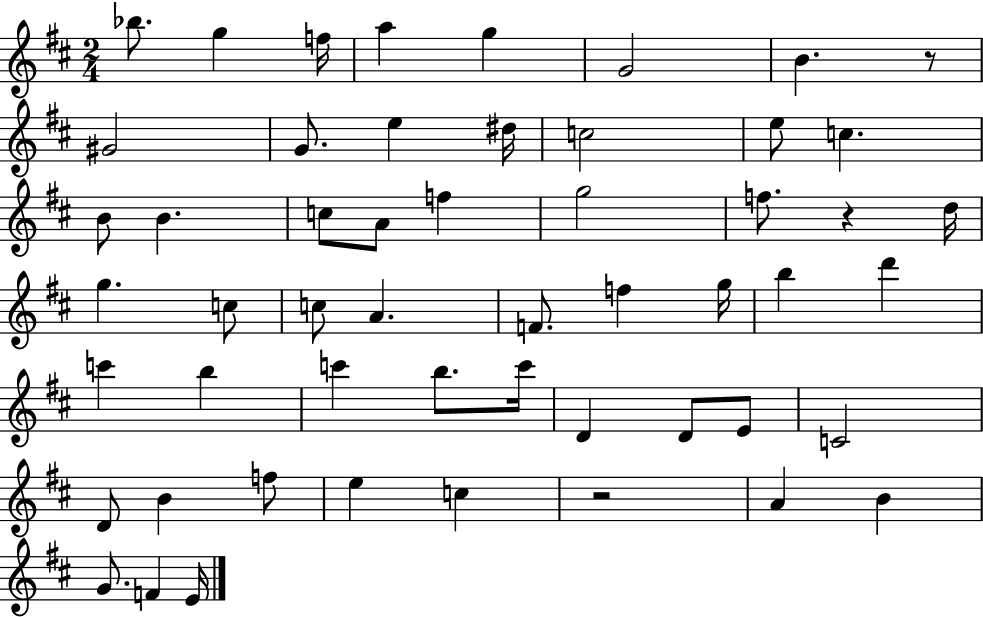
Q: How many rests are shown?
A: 3